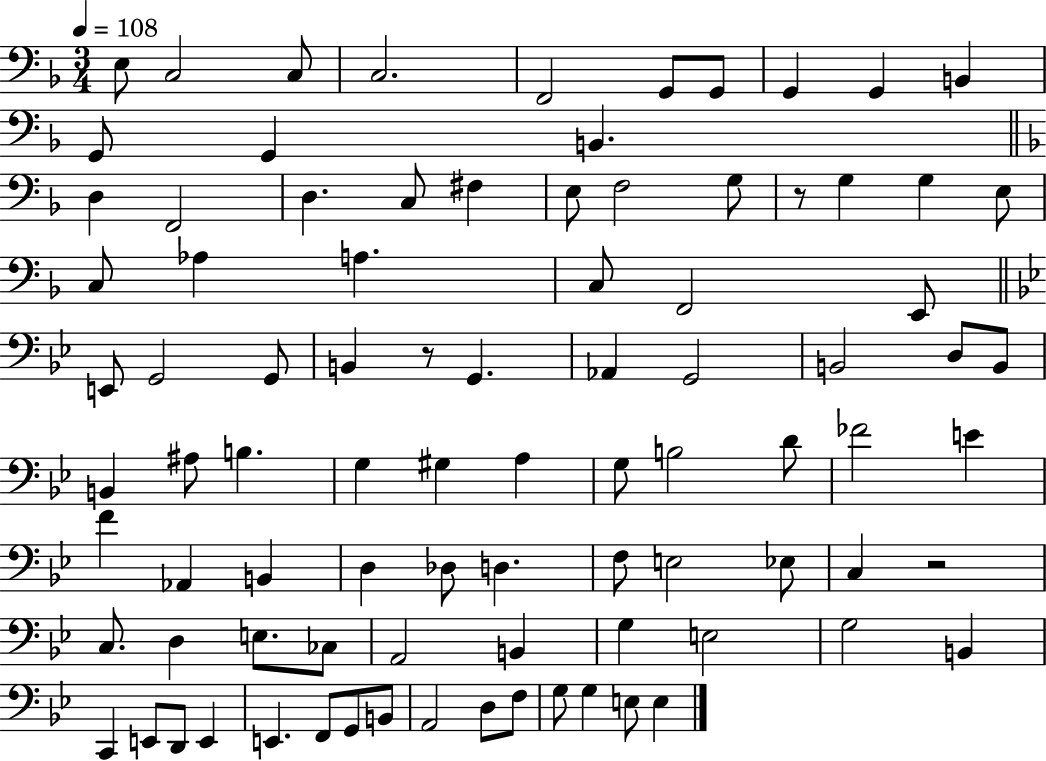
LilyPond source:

{
  \clef bass
  \numericTimeSignature
  \time 3/4
  \key f \major
  \tempo 4 = 108
  e8 c2 c8 | c2. | f,2 g,8 g,8 | g,4 g,4 b,4 | \break g,8 g,4 b,4. | \bar "||" \break \key f \major d4 f,2 | d4. c8 fis4 | e8 f2 g8 | r8 g4 g4 e8 | \break c8 aes4 a4. | c8 f,2 e,8 | \bar "||" \break \key g \minor e,8 g,2 g,8 | b,4 r8 g,4. | aes,4 g,2 | b,2 d8 b,8 | \break b,4 ais8 b4. | g4 gis4 a4 | g8 b2 d'8 | fes'2 e'4 | \break f'4 aes,4 b,4 | d4 des8 d4. | f8 e2 ees8 | c4 r2 | \break c8. d4 e8. ces8 | a,2 b,4 | g4 e2 | g2 b,4 | \break c,4 e,8 d,8 e,4 | e,4. f,8 g,8 b,8 | a,2 d8 f8 | g8 g4 e8 e4 | \break \bar "|."
}